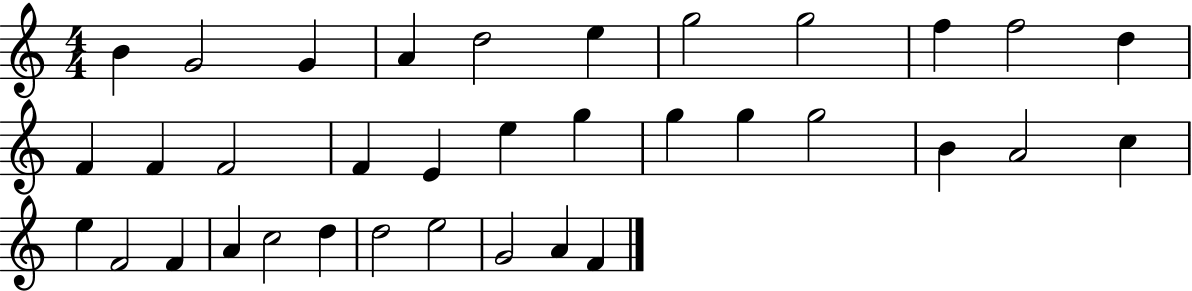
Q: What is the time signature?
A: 4/4